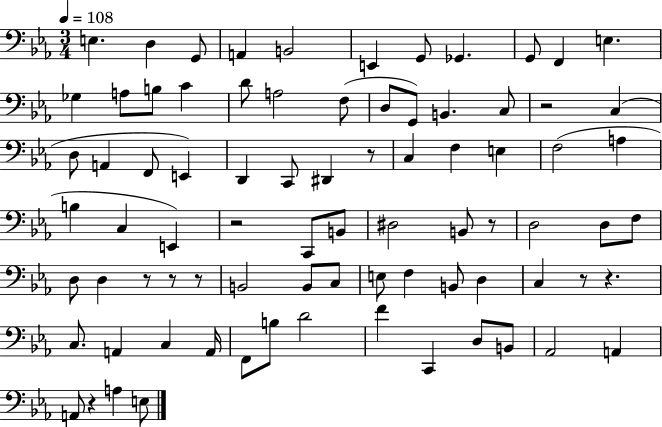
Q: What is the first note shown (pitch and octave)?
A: E3